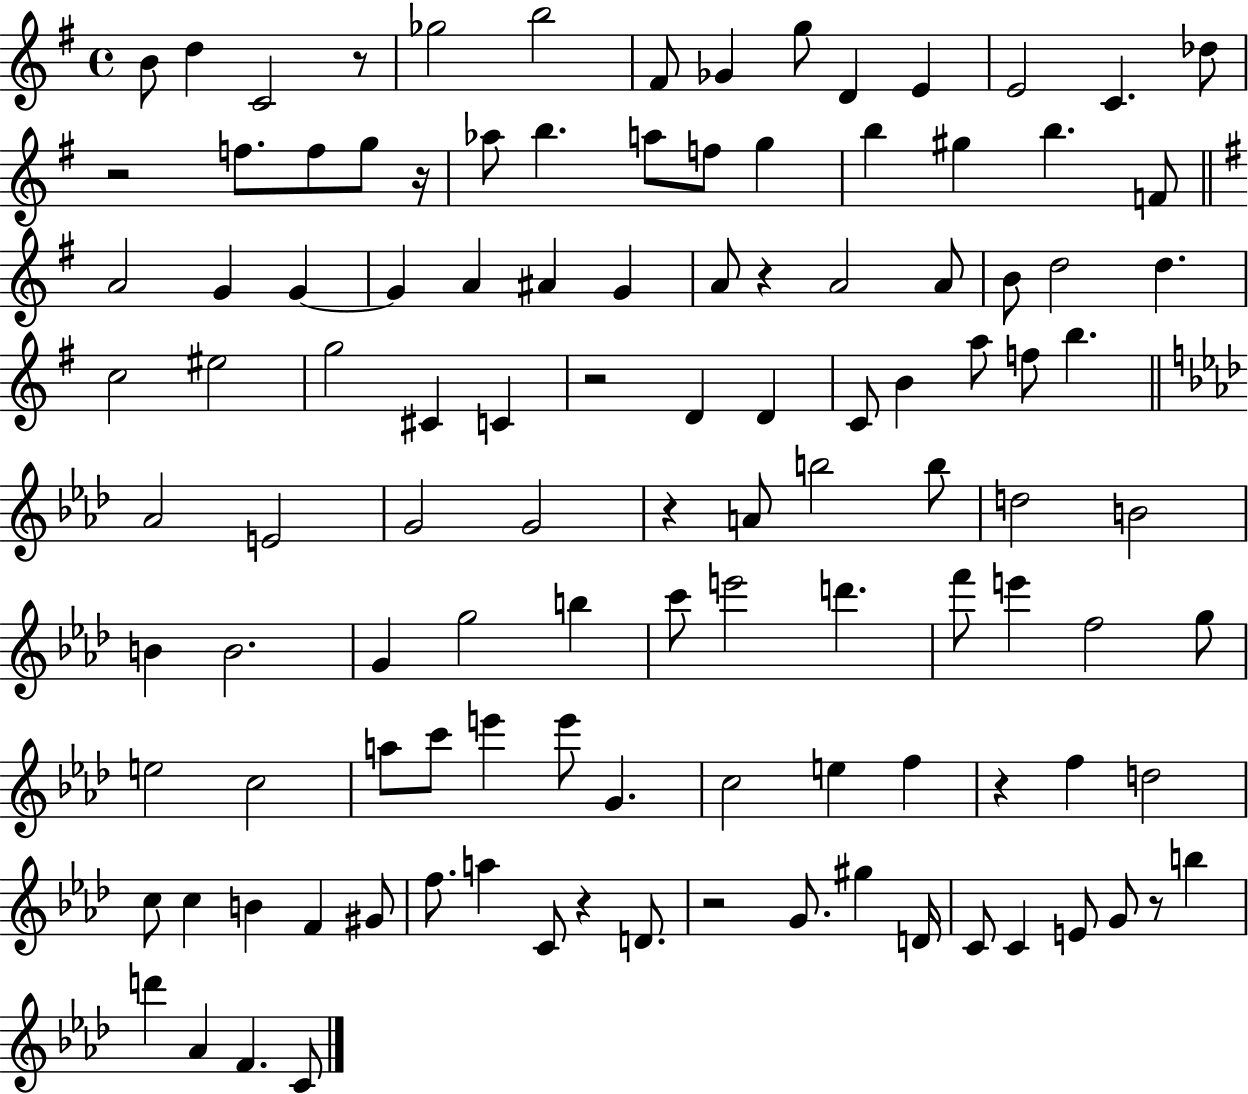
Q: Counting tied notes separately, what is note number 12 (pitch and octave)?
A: C4